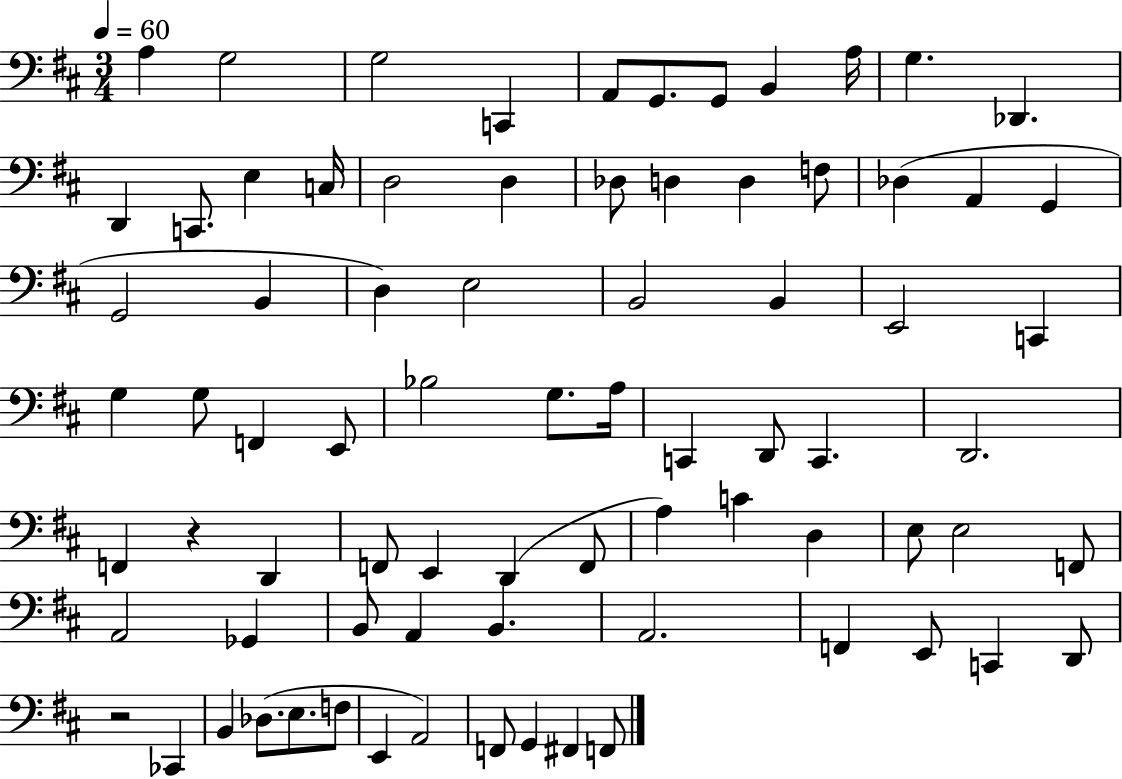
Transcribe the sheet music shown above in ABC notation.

X:1
T:
M:3/4
L:1/8
Q:1/4=60
K:D clef=bass
A,2 G,4 | G,4 =C,,2 | A,, G,,3/2 G,, B,,2 A,/2 | G,3 _D,,3 |
D,,2 =C,,3/2 E,2 =C,/2 | D,4 D,2 | _D, =D,2 =D,2 =F, | (_D,2 A,,2 G,,2 |
G,,4 B,,2 | D,2) E,4 | B,,4 B,,2 | E,,4 =C,,2 |
G,2 G, =F,,2 E,, | _B,4 G,3/2 A,/2 | =C,,2 D,, =C,,3 | D,,6 |
=F,,2 z2 D,,2 | =F,, E,,2 (D,,2 =F,, | A,2) =C2 D,2 | E, E,4 =F,, |
A,,4 _G,,2 | B,, A,,2 B,,3 | A,,6 | =F,,2 E,, =C,,2 D,, |
z4 _C,,2 | B,,2 (_D,3/2 E,3/2 =F, | E,,2 A,,4) | =F,, G,,2 ^F,,2 =F,, |]